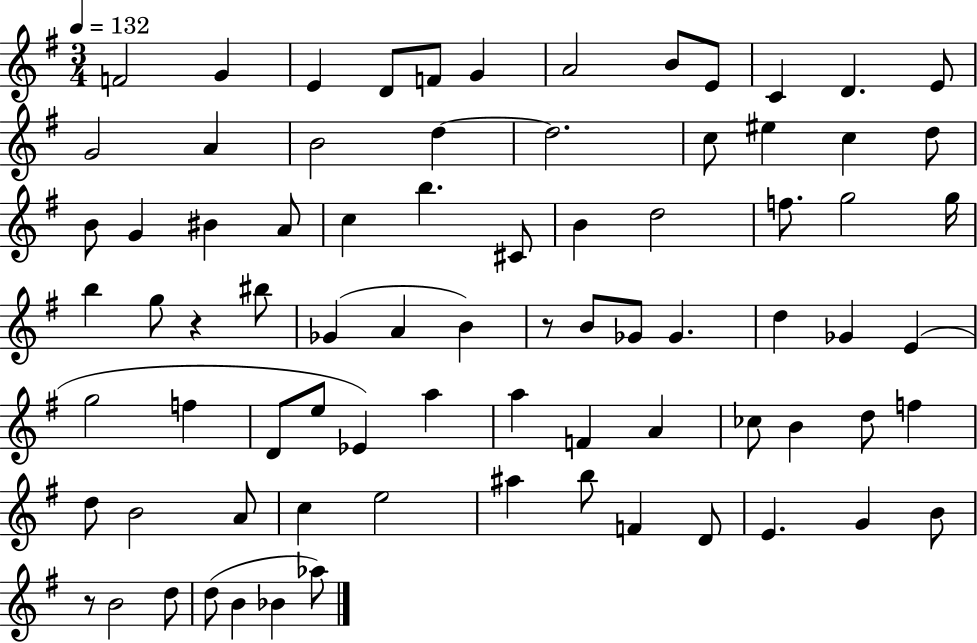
{
  \clef treble
  \numericTimeSignature
  \time 3/4
  \key g \major
  \tempo 4 = 132
  f'2 g'4 | e'4 d'8 f'8 g'4 | a'2 b'8 e'8 | c'4 d'4. e'8 | \break g'2 a'4 | b'2 d''4~ | d''2. | c''8 eis''4 c''4 d''8 | \break b'8 g'4 bis'4 a'8 | c''4 b''4. cis'8 | b'4 d''2 | f''8. g''2 g''16 | \break b''4 g''8 r4 bis''8 | ges'4( a'4 b'4) | r8 b'8 ges'8 ges'4. | d''4 ges'4 e'4( | \break g''2 f''4 | d'8 e''8 ees'4) a''4 | a''4 f'4 a'4 | ces''8 b'4 d''8 f''4 | \break d''8 b'2 a'8 | c''4 e''2 | ais''4 b''8 f'4 d'8 | e'4. g'4 b'8 | \break r8 b'2 d''8 | d''8( b'4 bes'4 aes''8) | \bar "|."
}